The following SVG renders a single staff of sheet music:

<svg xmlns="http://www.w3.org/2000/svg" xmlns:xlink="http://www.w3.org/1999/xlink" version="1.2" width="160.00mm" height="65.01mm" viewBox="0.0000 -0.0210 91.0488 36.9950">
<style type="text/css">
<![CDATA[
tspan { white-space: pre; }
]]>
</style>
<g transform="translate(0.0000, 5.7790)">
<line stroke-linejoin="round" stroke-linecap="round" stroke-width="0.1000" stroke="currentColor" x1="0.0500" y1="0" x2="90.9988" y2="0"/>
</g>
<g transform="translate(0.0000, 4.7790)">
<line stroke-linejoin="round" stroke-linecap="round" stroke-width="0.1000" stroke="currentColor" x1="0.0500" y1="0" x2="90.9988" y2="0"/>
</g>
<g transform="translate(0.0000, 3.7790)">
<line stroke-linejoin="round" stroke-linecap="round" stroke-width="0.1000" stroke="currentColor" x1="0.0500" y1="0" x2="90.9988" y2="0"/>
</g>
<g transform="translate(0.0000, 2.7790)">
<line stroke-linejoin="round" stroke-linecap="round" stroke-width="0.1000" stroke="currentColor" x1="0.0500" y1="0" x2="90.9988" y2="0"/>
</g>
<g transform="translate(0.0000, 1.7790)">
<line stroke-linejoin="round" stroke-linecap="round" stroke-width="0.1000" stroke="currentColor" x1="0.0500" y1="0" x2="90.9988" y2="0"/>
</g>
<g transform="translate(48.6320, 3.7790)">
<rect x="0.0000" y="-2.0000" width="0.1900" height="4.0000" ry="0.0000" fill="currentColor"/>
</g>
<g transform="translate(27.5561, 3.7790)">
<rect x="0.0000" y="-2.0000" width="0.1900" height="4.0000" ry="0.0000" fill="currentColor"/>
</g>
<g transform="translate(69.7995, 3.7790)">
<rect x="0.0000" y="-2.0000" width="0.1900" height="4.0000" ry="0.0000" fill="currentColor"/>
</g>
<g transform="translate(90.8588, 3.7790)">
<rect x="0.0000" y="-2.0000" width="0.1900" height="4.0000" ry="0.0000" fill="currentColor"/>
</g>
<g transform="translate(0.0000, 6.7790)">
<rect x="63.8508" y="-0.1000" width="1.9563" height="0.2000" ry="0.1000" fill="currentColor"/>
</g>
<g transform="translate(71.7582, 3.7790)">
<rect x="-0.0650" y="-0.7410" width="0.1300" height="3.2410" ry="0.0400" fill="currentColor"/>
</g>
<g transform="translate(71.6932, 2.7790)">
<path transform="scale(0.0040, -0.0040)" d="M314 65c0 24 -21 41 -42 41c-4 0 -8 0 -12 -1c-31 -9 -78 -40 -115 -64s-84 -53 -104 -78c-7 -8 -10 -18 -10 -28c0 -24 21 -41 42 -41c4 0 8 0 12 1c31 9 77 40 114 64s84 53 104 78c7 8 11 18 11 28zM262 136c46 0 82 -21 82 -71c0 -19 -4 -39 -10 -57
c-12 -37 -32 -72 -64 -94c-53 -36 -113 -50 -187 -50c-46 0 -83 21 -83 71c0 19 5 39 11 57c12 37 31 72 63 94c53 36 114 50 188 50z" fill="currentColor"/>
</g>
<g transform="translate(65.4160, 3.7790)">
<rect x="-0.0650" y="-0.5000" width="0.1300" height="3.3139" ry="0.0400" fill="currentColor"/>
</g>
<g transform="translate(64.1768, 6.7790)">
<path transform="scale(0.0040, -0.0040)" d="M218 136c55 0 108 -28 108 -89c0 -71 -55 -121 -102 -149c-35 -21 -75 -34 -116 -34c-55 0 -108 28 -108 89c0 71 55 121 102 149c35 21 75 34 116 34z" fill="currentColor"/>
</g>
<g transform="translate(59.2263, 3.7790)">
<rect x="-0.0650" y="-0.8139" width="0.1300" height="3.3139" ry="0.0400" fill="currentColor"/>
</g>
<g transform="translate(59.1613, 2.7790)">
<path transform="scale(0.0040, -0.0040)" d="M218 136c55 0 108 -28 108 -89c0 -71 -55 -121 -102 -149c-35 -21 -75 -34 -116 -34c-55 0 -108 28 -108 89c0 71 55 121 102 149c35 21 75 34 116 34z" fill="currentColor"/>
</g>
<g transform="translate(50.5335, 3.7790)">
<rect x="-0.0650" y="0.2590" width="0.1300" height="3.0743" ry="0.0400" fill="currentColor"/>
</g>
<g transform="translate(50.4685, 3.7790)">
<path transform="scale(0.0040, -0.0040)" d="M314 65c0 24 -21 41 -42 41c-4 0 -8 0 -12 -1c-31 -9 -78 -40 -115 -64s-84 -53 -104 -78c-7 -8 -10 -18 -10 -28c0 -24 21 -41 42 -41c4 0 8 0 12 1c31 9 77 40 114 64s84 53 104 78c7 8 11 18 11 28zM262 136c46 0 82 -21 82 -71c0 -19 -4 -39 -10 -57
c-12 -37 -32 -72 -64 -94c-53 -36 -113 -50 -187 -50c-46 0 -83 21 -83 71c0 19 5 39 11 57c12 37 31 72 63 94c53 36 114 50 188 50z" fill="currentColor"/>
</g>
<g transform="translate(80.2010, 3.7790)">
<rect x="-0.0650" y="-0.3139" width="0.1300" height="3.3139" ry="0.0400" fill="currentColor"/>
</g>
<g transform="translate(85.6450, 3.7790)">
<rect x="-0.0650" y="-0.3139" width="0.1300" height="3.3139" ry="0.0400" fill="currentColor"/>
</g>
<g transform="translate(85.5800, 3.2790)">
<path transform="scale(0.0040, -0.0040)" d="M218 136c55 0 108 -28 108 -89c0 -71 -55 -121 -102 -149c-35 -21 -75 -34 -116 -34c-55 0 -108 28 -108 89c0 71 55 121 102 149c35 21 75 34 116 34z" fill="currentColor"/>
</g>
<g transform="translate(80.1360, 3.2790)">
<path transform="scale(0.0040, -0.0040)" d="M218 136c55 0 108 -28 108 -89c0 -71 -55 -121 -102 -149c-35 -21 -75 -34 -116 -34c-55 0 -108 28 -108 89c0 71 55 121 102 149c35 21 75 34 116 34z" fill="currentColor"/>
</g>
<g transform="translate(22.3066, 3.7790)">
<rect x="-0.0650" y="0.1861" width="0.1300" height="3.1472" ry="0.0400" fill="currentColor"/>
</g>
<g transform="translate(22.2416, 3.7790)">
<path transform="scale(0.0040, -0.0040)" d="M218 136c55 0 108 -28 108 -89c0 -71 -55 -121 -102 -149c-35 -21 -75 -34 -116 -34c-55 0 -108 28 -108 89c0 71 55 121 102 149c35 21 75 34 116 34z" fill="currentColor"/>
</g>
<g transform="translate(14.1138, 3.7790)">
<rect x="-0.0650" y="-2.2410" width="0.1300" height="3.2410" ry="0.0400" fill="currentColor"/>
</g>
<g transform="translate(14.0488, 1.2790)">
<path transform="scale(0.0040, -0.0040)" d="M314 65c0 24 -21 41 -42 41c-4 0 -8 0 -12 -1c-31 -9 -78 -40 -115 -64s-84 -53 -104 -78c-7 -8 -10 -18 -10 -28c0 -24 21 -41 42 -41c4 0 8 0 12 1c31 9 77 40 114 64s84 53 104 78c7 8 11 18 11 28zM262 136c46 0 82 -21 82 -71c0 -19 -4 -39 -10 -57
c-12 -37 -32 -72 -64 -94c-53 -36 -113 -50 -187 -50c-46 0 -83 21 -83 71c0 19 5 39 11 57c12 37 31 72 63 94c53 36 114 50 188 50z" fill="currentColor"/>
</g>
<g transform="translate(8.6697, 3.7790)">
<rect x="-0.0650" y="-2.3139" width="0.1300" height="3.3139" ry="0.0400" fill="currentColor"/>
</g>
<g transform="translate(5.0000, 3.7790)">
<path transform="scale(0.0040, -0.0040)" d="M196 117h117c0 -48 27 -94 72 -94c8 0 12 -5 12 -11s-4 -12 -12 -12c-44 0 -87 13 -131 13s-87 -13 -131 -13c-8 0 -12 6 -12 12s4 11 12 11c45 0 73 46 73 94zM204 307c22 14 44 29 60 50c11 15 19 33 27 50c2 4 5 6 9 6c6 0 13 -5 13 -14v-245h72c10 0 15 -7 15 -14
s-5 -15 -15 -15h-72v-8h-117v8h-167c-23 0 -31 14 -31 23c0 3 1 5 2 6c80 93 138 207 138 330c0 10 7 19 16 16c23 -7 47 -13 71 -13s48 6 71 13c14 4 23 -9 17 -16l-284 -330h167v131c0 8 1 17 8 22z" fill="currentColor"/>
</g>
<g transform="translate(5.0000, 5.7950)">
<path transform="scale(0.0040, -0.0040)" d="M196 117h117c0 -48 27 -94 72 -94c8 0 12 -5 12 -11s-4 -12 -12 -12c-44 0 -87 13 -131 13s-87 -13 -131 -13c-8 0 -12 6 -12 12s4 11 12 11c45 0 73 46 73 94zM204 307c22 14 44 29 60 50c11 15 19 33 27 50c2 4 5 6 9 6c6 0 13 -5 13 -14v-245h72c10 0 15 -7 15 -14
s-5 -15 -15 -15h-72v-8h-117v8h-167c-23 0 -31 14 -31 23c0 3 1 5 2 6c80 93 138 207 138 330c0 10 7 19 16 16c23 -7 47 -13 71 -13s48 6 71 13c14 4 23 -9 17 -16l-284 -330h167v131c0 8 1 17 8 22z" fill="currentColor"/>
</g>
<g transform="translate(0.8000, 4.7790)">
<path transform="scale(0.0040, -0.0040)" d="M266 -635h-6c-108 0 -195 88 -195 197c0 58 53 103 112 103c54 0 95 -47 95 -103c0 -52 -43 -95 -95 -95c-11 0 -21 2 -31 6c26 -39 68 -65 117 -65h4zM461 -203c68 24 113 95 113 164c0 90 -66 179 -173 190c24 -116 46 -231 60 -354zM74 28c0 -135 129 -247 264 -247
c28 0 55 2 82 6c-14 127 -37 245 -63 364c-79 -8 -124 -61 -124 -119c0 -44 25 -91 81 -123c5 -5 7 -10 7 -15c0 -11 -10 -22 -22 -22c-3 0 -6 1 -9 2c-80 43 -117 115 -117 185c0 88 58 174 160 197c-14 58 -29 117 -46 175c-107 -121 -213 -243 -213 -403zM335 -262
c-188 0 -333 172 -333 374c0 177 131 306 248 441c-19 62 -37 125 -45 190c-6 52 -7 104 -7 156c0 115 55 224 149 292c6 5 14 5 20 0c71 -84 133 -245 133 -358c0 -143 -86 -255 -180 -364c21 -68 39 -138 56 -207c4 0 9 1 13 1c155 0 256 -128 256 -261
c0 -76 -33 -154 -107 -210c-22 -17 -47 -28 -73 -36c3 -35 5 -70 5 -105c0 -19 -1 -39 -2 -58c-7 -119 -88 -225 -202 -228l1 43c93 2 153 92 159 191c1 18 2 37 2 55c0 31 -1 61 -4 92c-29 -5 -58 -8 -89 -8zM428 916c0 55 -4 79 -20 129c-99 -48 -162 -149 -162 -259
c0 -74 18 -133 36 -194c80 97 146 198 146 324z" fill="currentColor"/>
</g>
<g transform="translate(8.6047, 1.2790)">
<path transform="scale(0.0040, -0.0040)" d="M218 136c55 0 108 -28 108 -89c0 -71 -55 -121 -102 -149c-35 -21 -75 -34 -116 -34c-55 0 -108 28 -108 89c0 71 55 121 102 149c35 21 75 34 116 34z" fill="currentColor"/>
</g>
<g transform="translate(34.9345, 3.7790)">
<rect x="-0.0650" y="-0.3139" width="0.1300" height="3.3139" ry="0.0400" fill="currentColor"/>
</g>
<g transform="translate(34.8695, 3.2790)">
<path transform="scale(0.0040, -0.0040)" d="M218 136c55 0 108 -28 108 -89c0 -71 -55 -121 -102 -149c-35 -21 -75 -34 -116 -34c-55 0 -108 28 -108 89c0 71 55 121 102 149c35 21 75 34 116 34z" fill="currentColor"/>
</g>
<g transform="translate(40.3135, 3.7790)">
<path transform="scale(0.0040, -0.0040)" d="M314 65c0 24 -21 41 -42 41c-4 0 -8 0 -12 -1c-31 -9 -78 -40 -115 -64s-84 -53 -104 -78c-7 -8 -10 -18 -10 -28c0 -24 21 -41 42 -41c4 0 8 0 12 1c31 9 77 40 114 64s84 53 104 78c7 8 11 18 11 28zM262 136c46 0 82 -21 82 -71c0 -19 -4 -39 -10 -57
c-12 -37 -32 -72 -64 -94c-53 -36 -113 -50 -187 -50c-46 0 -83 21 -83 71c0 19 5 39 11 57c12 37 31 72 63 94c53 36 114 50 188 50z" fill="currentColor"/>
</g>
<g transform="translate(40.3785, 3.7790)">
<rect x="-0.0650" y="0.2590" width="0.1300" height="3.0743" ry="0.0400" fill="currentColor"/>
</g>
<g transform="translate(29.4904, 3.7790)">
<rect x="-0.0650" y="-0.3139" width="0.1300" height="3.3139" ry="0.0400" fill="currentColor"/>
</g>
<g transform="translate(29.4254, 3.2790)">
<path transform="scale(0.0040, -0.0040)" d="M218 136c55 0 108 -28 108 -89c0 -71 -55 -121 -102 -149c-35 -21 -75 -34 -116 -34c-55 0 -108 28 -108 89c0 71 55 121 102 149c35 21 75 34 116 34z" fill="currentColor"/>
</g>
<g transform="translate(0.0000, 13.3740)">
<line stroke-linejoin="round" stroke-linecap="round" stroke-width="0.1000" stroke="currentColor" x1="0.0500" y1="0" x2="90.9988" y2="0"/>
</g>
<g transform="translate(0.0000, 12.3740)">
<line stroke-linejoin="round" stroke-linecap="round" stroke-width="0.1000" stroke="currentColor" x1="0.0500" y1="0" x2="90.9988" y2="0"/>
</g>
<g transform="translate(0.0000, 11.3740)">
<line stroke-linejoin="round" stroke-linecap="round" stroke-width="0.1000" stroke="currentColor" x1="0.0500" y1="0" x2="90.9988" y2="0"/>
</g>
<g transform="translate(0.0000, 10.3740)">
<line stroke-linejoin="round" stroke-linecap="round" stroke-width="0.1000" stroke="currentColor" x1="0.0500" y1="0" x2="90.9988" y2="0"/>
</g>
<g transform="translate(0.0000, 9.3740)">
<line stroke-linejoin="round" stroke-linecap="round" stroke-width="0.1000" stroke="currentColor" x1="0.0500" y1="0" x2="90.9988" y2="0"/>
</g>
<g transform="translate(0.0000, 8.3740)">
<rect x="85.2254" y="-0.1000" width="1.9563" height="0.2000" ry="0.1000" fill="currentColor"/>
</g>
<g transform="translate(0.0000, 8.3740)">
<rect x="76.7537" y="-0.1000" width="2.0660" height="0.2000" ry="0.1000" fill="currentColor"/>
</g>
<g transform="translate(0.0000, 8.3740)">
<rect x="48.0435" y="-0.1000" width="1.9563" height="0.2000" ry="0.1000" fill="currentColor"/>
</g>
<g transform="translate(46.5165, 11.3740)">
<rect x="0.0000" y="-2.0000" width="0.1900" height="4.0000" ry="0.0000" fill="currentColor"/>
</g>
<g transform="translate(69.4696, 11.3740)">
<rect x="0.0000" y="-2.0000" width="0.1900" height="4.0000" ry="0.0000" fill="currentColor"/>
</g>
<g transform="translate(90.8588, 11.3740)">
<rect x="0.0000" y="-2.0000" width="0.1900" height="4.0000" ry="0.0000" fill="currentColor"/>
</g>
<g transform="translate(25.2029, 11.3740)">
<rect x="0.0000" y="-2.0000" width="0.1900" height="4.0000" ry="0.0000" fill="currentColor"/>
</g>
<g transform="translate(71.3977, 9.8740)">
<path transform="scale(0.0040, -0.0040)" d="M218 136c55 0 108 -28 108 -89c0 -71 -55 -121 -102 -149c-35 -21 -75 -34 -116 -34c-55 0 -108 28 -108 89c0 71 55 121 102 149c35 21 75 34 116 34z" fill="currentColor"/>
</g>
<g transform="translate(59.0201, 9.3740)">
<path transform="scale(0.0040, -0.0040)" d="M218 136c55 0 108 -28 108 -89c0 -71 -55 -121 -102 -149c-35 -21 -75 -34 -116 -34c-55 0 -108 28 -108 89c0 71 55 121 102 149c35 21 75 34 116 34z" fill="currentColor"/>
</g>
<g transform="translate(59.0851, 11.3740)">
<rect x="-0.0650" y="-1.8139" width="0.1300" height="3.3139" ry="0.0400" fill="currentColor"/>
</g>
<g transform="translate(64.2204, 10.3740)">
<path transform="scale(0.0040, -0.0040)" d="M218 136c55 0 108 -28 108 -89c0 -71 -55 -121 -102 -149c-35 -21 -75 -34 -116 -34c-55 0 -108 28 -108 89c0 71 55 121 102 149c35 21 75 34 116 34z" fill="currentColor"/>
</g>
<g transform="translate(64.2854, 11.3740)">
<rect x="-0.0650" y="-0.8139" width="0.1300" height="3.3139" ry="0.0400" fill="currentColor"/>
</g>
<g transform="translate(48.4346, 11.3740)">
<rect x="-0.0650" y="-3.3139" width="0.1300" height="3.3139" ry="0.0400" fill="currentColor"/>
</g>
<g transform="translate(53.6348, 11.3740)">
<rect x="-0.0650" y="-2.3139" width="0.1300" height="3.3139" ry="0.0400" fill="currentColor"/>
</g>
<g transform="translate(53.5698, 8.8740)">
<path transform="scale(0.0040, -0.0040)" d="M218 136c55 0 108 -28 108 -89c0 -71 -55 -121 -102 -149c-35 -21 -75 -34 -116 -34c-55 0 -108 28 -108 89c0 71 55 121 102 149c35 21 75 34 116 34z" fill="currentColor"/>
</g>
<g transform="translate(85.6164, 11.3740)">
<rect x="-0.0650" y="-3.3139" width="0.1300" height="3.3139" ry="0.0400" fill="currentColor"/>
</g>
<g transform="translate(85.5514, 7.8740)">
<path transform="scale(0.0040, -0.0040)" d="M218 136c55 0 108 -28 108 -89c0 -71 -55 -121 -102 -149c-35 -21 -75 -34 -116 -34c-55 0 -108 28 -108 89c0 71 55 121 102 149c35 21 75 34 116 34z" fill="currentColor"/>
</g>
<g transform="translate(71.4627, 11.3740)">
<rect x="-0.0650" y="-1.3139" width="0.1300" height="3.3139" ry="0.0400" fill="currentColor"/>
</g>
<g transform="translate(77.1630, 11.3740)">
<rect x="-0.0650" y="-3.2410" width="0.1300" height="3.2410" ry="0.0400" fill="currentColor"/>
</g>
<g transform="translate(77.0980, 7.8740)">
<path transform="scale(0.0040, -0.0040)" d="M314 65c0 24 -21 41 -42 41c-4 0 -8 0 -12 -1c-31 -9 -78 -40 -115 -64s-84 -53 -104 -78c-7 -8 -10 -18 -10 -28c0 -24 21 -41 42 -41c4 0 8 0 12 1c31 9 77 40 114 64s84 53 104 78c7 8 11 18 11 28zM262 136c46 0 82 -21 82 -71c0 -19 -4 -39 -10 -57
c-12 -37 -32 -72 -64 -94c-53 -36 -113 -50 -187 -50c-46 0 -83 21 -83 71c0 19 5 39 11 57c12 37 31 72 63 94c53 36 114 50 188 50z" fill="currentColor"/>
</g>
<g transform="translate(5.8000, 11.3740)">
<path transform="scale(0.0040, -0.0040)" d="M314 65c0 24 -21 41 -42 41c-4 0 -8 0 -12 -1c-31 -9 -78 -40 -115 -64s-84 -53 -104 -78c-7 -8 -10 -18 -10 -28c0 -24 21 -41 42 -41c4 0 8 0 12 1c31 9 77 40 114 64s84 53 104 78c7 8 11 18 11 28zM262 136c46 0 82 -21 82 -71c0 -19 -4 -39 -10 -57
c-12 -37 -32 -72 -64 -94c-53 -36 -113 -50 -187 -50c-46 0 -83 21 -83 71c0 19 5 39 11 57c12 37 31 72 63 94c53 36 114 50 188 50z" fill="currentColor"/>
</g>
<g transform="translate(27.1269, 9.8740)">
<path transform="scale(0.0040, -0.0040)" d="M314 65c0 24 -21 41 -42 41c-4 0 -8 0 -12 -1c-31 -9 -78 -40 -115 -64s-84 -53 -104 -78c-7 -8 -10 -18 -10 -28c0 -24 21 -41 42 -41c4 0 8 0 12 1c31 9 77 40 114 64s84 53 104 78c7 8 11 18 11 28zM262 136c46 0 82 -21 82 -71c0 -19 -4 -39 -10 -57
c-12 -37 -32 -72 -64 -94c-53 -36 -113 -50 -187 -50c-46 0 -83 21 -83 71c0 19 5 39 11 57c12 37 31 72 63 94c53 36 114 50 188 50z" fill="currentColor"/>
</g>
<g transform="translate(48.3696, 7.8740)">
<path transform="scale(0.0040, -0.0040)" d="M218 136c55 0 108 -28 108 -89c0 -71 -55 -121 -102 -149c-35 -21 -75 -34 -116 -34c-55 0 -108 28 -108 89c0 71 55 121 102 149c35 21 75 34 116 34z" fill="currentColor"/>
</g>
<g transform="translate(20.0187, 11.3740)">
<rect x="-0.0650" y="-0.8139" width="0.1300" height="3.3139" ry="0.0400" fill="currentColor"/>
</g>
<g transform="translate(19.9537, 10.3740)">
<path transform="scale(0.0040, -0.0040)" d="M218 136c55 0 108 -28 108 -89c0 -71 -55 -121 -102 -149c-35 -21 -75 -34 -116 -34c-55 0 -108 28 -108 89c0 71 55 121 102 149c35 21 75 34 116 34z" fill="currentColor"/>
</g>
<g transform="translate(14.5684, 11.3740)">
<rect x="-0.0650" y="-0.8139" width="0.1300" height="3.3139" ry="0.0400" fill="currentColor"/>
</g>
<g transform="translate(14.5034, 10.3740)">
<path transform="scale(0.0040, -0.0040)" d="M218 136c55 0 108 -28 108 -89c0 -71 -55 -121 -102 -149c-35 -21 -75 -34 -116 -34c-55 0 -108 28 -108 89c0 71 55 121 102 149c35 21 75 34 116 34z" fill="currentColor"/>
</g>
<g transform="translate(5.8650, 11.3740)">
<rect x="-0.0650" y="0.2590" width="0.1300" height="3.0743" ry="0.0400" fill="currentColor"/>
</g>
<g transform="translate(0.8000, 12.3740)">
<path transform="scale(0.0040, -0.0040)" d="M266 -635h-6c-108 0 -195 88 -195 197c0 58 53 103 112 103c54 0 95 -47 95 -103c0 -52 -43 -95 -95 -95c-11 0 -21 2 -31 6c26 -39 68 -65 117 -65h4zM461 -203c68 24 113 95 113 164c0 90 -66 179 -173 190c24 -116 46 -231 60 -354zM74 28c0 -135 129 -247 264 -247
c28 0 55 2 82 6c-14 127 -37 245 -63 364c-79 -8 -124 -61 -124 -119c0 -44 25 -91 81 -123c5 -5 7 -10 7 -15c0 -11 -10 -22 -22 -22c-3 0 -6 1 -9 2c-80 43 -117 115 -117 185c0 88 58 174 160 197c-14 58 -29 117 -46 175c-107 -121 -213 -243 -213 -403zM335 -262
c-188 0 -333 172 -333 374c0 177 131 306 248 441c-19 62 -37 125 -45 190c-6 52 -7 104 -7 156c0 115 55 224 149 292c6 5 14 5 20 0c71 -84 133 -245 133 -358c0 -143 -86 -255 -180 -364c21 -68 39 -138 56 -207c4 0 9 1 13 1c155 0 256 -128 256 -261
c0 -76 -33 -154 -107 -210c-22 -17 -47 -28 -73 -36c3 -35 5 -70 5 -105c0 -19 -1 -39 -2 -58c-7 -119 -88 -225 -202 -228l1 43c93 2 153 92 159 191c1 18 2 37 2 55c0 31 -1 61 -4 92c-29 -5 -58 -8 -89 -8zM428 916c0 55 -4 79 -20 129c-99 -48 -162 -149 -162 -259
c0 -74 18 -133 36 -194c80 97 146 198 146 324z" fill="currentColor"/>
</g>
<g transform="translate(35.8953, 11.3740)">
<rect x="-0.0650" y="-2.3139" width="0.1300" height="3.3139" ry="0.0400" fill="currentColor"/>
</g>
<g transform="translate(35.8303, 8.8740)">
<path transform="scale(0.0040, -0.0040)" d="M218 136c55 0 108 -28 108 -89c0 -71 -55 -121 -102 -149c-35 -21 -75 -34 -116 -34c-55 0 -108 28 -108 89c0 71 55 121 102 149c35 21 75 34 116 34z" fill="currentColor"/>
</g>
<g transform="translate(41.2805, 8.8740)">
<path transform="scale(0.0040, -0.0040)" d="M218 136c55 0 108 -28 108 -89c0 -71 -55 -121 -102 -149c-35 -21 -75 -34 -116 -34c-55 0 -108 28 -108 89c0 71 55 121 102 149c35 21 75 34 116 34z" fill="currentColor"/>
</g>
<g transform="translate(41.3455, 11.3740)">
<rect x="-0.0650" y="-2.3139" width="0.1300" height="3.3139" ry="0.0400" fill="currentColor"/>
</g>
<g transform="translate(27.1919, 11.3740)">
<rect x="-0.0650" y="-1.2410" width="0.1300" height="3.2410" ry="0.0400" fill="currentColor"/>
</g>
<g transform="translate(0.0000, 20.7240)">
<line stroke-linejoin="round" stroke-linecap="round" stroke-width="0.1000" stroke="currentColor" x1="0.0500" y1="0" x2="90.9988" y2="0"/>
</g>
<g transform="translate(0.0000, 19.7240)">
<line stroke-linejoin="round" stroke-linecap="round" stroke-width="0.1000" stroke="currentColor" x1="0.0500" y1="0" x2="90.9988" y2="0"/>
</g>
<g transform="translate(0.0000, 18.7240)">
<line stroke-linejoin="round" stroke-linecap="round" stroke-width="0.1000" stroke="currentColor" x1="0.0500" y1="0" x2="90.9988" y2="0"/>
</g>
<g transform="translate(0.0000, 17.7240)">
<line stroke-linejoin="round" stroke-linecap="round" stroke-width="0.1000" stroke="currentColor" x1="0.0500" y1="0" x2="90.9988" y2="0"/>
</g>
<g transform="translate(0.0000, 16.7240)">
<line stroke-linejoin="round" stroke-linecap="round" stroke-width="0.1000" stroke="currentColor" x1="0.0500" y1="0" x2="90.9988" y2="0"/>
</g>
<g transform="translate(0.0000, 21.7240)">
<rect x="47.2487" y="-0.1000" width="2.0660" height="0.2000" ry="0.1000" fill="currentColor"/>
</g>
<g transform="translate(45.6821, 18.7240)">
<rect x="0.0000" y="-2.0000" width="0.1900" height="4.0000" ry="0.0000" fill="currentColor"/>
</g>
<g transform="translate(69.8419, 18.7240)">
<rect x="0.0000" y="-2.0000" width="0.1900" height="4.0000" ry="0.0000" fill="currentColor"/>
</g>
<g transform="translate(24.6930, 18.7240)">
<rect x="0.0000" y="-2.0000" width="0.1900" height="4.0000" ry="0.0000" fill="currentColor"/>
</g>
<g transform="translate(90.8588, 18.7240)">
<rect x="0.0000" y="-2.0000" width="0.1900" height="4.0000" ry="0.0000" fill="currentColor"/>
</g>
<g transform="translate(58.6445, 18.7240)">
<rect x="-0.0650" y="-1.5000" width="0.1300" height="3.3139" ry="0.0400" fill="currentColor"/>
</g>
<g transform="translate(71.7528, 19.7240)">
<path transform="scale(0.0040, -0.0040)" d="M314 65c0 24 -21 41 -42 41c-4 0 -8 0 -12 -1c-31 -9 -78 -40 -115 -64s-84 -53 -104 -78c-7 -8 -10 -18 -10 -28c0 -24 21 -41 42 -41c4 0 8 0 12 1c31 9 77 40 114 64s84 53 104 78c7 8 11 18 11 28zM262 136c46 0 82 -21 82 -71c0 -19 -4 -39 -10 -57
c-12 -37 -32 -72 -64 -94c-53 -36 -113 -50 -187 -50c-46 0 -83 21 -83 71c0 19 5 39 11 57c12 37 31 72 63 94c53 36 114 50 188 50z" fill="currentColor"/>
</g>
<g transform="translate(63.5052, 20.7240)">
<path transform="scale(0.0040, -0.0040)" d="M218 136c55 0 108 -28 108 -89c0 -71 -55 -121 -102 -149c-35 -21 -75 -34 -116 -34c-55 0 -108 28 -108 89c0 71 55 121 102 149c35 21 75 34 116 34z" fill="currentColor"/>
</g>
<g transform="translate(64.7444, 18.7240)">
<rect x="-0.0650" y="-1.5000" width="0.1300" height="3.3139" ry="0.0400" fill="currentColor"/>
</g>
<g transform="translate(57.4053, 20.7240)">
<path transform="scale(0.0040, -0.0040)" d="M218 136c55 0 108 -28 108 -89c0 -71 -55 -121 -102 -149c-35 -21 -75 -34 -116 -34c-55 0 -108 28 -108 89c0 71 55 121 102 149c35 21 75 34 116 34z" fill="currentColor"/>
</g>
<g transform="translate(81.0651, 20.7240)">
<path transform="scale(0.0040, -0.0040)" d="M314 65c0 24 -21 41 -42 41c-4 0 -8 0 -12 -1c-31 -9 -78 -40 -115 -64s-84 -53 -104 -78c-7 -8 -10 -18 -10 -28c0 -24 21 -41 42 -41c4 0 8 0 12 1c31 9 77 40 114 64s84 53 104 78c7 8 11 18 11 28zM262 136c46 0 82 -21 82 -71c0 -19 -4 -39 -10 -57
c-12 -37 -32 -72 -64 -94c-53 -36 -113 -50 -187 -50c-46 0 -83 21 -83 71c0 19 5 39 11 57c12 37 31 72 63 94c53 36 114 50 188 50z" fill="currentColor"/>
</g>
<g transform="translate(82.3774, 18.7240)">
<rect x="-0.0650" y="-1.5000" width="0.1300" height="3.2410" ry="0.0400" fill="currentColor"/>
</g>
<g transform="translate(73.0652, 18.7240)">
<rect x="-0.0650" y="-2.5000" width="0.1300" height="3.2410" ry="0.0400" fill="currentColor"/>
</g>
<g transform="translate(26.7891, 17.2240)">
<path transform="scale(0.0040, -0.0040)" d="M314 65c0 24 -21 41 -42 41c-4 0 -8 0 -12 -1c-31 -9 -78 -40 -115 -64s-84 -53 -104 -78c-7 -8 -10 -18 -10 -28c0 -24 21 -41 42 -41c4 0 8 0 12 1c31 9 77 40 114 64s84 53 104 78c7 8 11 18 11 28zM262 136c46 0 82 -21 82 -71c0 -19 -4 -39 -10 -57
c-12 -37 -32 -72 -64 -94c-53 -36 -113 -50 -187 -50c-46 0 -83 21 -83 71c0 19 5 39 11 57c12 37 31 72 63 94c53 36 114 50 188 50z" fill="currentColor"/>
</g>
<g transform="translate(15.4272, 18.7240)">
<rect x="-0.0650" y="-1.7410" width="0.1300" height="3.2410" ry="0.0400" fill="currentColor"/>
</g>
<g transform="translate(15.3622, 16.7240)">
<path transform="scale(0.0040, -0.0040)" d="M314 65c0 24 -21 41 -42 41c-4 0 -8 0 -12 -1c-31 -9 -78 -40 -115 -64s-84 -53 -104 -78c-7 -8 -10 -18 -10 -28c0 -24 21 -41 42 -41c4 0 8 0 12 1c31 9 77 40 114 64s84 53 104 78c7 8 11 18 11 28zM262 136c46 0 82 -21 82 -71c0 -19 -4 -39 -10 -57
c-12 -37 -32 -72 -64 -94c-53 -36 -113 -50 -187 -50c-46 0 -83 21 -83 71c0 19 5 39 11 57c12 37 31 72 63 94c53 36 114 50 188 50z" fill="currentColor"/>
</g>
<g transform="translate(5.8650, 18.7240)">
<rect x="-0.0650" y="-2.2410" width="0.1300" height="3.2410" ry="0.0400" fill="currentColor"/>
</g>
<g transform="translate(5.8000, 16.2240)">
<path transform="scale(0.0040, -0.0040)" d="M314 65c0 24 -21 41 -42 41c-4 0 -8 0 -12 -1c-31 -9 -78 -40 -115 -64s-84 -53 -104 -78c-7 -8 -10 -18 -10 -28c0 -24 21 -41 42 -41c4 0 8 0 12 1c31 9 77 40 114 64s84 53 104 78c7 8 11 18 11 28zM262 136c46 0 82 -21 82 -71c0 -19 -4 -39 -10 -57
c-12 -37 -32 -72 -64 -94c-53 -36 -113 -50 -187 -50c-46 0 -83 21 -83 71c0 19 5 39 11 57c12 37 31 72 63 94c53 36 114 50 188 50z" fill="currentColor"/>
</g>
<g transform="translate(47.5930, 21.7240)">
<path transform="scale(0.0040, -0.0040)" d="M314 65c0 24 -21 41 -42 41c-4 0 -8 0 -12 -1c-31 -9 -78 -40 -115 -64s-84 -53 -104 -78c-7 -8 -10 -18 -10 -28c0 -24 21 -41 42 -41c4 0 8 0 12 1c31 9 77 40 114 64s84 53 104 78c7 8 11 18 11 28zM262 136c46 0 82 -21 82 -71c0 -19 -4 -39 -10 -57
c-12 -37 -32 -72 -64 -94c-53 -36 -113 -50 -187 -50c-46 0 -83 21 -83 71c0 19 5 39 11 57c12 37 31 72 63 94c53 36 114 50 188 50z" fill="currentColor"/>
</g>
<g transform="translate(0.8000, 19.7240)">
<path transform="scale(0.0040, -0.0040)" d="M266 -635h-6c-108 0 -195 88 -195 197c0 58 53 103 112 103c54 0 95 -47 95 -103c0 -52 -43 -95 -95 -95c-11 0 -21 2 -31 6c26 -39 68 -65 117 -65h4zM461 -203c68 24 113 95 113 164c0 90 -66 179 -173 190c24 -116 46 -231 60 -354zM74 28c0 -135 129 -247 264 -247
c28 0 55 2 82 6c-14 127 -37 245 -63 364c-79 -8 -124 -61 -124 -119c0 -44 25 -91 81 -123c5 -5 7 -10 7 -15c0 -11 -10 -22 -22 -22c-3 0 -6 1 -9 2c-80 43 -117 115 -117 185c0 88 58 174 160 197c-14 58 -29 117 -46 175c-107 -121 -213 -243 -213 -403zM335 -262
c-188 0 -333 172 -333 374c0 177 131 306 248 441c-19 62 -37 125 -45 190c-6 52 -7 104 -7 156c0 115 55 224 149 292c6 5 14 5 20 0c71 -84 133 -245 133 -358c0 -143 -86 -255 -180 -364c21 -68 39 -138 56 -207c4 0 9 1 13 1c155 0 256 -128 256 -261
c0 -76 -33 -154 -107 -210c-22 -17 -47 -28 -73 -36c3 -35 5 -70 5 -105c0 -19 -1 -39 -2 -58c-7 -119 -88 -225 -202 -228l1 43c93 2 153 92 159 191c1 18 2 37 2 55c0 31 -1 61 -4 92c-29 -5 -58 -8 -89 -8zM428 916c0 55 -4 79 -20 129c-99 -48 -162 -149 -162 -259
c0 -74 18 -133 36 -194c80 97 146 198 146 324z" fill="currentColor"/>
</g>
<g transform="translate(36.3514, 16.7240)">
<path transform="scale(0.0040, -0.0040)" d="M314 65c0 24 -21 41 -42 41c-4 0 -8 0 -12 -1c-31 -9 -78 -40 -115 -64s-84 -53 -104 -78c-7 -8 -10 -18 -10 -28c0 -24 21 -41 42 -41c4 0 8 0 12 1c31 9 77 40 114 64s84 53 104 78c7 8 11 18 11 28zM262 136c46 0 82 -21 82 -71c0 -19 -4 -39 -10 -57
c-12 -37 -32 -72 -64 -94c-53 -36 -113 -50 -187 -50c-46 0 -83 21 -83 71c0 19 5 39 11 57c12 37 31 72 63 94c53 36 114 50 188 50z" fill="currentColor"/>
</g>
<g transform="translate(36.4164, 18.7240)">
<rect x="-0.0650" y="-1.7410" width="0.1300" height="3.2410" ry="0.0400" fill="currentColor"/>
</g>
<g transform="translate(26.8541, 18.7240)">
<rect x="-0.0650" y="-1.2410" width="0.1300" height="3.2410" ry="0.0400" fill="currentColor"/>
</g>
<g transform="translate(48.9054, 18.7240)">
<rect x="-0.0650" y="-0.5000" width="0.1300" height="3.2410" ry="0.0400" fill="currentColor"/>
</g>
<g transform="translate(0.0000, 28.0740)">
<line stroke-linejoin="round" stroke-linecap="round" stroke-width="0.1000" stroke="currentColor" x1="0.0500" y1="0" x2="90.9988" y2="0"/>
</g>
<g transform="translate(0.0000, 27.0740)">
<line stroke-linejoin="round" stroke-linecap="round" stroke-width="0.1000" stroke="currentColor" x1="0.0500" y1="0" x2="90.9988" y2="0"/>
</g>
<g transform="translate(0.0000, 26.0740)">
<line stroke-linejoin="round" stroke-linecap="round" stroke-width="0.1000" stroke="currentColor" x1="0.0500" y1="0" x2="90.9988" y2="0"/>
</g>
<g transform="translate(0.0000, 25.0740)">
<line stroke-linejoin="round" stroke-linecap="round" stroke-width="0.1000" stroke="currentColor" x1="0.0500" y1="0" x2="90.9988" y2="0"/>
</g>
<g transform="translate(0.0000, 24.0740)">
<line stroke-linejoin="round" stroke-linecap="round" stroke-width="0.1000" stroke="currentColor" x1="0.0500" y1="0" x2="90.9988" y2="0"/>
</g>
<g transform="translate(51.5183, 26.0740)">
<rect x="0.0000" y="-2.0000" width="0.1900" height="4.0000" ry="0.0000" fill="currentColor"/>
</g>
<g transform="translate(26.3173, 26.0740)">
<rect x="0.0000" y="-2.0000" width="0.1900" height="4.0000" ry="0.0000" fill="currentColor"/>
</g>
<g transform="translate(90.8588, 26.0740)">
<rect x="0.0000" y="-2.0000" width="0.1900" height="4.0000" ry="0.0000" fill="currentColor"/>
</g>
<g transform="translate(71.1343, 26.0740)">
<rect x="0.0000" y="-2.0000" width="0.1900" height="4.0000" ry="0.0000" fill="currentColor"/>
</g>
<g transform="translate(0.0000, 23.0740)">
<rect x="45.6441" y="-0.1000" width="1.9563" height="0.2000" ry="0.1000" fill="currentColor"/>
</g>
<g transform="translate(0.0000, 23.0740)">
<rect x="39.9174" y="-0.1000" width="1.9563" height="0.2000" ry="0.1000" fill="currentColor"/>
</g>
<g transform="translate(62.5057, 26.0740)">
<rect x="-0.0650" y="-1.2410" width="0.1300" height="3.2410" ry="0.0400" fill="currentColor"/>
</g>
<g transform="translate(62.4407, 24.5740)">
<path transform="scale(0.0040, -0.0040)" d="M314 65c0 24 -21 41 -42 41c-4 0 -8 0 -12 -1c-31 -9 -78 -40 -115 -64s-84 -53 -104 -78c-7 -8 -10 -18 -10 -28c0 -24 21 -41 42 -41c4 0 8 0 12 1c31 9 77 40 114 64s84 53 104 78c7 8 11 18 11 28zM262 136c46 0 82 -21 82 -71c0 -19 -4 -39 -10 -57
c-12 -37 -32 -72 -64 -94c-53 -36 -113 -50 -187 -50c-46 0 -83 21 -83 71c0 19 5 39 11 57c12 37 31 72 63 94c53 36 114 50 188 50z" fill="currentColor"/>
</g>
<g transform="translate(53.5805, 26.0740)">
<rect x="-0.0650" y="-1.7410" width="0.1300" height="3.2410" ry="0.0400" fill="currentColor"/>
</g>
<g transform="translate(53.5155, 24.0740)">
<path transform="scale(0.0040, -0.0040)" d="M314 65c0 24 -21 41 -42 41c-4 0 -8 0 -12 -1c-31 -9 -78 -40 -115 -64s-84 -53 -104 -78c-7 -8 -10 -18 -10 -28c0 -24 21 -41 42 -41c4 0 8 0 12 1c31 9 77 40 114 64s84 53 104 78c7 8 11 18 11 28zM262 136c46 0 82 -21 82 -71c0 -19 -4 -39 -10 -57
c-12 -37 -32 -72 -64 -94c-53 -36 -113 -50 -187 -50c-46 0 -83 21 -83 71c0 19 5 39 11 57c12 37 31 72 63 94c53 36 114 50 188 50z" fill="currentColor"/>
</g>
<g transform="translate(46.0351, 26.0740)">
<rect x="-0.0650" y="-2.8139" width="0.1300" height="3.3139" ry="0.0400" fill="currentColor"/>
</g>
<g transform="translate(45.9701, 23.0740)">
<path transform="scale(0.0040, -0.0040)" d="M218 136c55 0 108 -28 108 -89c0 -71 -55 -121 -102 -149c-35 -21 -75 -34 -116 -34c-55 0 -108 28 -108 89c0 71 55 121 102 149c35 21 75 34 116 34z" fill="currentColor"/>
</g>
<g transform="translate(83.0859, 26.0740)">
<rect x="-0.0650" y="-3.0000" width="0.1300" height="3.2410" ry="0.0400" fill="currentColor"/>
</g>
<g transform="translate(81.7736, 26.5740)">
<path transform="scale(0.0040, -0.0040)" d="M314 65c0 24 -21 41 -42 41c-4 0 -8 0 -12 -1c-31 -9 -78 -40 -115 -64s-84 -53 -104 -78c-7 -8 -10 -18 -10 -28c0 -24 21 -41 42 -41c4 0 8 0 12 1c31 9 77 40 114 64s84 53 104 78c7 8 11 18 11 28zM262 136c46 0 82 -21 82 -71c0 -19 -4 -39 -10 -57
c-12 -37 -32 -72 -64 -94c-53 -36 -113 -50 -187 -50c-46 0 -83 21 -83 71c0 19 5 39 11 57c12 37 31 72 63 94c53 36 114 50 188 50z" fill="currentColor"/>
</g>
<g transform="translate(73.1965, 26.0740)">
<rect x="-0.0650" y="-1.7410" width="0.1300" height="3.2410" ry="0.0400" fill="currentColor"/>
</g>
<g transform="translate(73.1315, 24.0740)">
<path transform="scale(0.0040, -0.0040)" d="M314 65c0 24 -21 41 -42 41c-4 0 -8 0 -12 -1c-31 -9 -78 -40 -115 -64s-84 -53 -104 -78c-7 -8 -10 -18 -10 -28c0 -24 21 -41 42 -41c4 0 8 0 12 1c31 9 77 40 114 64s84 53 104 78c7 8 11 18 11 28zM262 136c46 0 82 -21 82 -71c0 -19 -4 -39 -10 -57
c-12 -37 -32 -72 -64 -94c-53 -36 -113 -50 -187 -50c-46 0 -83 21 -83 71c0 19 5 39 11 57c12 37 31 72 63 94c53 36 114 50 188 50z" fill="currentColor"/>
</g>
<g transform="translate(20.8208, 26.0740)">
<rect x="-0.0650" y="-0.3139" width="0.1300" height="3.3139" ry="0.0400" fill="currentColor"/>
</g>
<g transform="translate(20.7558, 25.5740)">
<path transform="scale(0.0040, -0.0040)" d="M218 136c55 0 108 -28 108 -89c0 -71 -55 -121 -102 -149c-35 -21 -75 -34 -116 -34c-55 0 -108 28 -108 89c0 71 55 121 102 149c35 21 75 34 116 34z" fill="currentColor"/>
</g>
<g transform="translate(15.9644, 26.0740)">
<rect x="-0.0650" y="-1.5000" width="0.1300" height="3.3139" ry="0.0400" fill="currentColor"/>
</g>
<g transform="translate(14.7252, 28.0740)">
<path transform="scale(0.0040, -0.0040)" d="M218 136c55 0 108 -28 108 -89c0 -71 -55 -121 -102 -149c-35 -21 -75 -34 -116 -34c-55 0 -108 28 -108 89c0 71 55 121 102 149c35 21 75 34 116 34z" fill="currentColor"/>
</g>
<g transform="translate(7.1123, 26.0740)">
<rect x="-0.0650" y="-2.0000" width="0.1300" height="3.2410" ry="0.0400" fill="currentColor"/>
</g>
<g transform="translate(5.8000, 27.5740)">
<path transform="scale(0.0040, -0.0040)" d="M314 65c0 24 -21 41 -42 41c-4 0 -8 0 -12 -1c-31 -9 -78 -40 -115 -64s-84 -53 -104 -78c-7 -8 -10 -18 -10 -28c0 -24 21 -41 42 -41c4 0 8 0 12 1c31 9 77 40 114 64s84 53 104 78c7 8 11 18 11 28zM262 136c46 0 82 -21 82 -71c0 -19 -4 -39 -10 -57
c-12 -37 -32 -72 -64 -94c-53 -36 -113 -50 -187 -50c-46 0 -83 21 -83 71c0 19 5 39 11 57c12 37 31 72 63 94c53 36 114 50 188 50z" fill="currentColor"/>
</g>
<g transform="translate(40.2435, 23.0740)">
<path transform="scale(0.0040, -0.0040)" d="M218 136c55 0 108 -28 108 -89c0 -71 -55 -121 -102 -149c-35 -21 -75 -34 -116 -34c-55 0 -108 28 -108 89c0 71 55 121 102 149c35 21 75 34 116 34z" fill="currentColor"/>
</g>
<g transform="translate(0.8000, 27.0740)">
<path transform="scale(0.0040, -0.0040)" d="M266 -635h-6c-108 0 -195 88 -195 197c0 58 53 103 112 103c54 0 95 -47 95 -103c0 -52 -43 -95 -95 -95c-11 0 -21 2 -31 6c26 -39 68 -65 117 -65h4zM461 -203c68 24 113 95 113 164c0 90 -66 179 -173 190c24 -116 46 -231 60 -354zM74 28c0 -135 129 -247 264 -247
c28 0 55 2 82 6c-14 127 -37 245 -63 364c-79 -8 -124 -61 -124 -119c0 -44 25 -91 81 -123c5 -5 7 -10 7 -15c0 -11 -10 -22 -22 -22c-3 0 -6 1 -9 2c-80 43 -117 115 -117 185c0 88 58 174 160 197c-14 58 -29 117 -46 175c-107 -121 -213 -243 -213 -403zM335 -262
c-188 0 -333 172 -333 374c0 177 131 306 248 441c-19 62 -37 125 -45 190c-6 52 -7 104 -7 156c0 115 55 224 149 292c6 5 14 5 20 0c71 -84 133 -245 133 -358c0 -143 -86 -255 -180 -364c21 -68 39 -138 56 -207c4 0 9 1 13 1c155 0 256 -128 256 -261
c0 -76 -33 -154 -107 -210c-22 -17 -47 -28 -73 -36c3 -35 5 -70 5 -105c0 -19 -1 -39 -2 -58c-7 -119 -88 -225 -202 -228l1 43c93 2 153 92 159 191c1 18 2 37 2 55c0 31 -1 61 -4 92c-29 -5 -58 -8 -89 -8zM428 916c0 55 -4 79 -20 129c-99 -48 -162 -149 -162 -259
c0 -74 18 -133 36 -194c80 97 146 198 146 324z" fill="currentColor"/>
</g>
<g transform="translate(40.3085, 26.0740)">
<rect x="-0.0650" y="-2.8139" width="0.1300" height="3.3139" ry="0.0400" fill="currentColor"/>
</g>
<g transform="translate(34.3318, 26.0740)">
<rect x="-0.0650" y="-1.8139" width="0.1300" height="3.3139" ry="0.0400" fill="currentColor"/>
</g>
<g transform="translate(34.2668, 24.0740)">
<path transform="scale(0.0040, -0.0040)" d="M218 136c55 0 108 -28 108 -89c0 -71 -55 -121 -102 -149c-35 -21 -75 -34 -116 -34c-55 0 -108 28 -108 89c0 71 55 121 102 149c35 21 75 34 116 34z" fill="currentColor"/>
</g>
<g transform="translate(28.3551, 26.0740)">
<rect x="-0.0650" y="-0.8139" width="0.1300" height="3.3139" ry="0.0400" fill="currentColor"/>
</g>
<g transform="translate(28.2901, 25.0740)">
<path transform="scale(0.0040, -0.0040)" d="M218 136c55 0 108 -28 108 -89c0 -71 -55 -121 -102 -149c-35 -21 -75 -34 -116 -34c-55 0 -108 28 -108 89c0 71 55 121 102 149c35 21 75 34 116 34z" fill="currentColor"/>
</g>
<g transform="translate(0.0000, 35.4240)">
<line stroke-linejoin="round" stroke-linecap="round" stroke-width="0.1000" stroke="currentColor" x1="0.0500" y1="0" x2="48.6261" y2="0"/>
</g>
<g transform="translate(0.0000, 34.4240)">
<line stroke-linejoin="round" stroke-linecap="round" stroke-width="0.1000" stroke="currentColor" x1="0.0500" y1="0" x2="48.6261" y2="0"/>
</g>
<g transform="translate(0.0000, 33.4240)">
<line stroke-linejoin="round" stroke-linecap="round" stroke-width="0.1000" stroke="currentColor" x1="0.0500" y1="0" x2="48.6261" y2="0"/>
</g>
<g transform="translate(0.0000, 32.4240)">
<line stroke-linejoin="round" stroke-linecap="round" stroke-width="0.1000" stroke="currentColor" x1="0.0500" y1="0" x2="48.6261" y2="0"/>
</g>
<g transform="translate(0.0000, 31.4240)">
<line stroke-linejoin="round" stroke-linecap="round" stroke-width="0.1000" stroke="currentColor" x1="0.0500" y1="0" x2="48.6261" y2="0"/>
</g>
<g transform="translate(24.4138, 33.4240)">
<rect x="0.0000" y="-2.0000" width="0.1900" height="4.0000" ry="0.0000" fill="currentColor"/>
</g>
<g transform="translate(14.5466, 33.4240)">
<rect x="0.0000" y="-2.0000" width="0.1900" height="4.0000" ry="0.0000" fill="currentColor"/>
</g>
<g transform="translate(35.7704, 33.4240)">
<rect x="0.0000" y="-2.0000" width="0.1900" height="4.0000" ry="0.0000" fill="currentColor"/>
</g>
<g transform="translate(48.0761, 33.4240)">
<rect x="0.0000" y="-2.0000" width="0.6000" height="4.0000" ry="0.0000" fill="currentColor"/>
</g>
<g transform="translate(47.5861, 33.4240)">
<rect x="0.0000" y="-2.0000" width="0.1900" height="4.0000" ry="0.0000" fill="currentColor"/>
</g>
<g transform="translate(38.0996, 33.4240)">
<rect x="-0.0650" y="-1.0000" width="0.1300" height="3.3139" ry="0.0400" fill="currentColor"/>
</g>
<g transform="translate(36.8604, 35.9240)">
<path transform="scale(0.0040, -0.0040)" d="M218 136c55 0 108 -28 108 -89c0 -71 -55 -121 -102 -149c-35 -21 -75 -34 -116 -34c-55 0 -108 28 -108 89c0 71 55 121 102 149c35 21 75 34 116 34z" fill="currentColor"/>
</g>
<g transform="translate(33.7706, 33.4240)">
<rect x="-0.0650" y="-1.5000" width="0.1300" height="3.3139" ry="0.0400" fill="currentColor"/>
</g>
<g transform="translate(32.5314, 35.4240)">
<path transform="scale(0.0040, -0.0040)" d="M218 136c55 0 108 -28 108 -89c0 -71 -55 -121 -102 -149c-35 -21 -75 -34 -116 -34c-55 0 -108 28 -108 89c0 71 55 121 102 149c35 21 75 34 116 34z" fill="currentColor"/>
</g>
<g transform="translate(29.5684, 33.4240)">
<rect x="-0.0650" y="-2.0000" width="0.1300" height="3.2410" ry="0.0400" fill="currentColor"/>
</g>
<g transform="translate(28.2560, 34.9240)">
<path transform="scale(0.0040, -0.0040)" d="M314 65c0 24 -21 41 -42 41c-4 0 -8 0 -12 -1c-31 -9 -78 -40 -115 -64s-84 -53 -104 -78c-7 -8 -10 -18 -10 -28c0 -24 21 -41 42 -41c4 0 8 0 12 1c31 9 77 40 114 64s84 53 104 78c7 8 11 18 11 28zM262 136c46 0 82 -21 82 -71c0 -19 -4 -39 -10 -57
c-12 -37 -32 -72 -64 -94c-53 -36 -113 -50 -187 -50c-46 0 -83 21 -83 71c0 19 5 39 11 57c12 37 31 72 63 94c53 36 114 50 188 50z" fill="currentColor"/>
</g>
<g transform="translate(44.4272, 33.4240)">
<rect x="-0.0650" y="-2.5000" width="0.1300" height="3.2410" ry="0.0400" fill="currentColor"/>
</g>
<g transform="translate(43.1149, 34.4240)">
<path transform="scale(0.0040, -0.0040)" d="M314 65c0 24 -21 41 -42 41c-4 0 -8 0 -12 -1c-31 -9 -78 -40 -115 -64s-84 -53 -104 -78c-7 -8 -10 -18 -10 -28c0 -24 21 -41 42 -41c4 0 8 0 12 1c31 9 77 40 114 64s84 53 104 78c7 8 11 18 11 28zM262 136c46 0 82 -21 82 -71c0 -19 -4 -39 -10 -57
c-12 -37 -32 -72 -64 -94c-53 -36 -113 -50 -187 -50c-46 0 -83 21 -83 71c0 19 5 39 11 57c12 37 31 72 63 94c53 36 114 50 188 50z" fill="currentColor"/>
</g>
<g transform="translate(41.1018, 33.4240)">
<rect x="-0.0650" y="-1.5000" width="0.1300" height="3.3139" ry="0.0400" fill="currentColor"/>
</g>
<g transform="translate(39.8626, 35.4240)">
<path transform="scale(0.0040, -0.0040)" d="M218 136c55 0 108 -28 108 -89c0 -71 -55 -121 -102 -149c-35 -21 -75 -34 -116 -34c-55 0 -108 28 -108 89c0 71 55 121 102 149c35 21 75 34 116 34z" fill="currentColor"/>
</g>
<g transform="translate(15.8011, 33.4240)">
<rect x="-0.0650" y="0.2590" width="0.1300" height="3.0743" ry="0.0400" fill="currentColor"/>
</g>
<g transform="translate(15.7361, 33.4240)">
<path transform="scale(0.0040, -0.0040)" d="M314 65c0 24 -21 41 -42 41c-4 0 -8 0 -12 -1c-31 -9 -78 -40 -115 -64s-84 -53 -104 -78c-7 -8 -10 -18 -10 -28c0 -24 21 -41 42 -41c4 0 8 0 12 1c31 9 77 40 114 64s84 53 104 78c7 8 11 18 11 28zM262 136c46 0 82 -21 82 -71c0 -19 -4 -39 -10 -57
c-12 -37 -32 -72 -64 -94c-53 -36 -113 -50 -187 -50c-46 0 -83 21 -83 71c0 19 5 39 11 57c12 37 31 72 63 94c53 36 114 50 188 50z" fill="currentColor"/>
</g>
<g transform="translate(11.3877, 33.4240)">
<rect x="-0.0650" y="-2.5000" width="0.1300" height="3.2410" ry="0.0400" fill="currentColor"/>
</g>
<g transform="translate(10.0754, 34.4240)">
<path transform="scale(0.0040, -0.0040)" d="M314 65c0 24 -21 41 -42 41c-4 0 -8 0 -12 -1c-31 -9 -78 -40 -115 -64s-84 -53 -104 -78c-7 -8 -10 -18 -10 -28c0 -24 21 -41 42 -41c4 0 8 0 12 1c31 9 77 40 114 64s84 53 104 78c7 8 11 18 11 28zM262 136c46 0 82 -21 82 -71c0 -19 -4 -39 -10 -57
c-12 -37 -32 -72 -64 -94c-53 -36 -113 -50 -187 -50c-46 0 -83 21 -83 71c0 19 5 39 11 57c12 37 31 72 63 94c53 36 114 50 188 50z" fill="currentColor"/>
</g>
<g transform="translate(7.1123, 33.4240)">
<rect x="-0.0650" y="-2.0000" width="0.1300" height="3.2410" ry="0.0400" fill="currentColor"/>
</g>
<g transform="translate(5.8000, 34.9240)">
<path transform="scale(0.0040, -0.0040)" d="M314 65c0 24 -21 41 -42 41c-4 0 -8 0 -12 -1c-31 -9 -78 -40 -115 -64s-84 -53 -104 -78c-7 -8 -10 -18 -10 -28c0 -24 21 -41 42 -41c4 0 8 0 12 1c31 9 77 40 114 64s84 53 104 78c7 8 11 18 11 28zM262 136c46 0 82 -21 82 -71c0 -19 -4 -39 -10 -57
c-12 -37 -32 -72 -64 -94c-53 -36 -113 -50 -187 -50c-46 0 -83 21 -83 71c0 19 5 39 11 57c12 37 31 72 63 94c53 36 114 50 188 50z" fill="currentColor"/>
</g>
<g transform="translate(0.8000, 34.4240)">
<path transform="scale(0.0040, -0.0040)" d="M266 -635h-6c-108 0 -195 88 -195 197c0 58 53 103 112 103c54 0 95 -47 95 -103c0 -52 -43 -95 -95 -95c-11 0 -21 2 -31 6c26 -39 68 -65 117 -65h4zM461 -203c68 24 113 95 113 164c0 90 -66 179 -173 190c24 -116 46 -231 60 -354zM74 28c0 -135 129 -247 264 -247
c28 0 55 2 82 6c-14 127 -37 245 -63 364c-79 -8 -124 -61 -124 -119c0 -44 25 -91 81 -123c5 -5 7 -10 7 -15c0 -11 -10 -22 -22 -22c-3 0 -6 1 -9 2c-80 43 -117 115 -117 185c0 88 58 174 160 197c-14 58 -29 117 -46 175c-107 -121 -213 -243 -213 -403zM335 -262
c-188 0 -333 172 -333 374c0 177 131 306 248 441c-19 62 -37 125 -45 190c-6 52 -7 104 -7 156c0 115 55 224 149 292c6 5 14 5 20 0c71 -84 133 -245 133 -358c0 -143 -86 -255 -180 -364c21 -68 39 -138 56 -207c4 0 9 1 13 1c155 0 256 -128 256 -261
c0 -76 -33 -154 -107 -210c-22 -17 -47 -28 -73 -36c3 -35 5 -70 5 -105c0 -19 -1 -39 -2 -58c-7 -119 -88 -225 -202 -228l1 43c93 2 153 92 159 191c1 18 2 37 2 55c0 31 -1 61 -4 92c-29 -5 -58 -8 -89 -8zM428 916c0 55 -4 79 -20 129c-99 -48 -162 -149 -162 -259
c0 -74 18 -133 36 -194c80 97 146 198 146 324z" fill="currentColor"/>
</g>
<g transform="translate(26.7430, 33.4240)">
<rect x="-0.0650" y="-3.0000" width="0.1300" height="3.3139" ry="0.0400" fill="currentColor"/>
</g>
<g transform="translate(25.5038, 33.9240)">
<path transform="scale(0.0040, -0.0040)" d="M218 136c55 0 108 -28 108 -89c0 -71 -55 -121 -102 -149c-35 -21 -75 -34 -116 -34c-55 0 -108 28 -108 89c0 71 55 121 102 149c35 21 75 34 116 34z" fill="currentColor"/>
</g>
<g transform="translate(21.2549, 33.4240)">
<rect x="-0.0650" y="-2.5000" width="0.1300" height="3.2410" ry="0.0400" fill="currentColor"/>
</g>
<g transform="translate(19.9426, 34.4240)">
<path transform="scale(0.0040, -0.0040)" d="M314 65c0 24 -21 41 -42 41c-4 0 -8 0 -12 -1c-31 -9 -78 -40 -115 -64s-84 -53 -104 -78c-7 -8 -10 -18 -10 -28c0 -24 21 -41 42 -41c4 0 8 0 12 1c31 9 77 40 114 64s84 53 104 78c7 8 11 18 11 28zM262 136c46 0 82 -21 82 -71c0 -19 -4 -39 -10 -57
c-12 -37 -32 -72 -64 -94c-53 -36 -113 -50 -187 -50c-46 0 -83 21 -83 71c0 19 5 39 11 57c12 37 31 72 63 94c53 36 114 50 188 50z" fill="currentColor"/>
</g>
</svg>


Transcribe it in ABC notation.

X:1
T:
M:4/4
L:1/8
K:C
g2 g4 B2 | c2 c2 B4 | B4 d2 C2 | d4 c2 c2 |
B4 d2 d2 | e4 g2 g2 | b2 g2 f2 d2 | e2 b4 b2 |
g4 f4 | e4 f4 | C4 E2 E2 | G4 E4 |
F4 E2 c2 | d2 f2 a2 a2 | f4 e4 | f4 A4 |
F4 G4 | B4 G4 | A2 F4 E2 | D2 E2 G4 |]